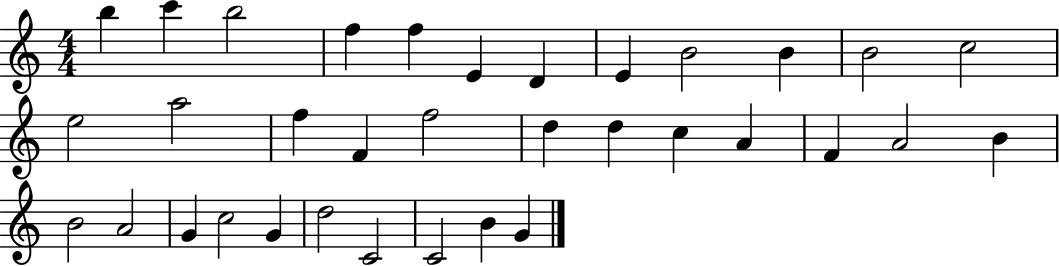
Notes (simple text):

B5/q C6/q B5/h F5/q F5/q E4/q D4/q E4/q B4/h B4/q B4/h C5/h E5/h A5/h F5/q F4/q F5/h D5/q D5/q C5/q A4/q F4/q A4/h B4/q B4/h A4/h G4/q C5/h G4/q D5/h C4/h C4/h B4/q G4/q